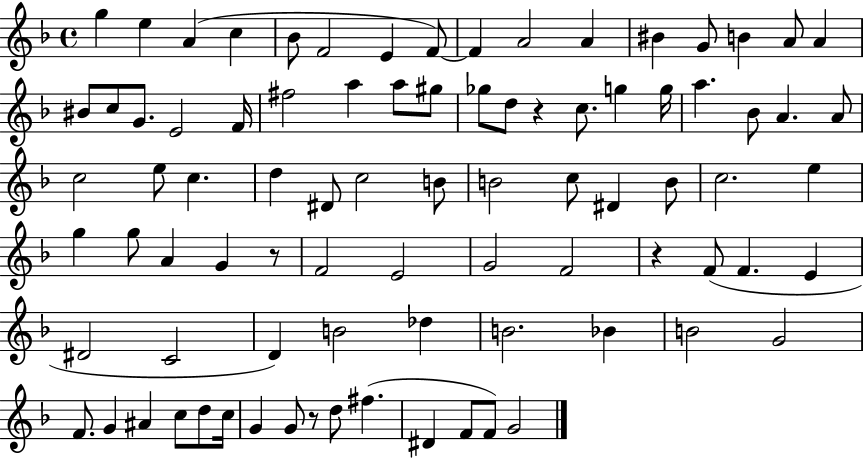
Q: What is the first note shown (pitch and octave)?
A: G5